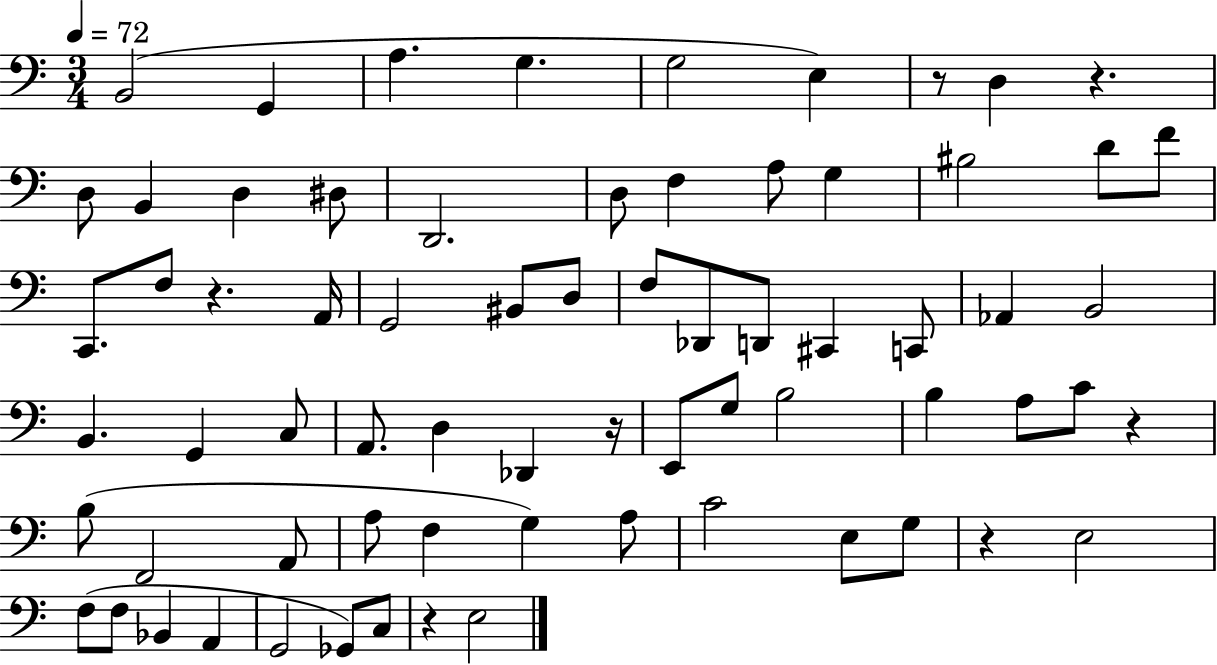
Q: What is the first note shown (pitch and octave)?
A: B2